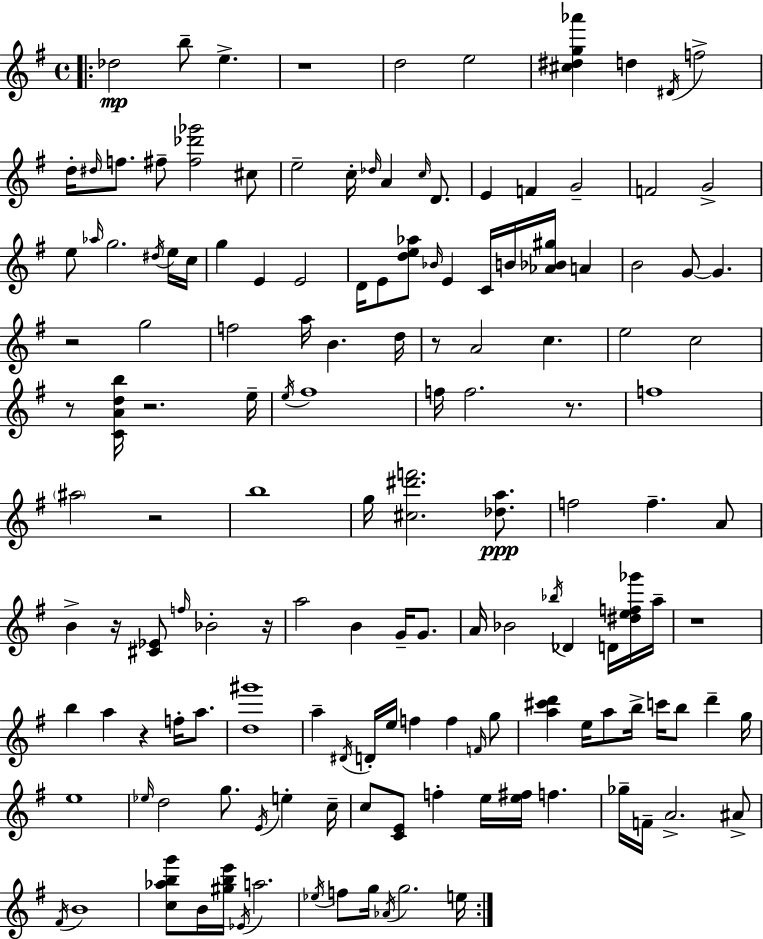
{
  \clef treble
  \time 4/4
  \defaultTimeSignature
  \key e \minor
  \repeat volta 2 { \bar ".|:" des''2\mp b''8-- e''4.-> | r1 | d''2 e''2 | <cis'' dis'' g'' aes'''>4 d''4 \acciaccatura { dis'16 } f''2-> | \break d''16-. \grace { dis''16 } f''8. fis''8-- <fis'' des''' ges'''>2 cis''8 | e''2-- c''16-. \grace { des''16 } a'4 \grace { c''16 } d'8. | e'4 f'4 g'2-- | f'2 g'2-> | \break e''8 \grace { aes''16 } g''2. \acciaccatura { dis''16 } e''16 c''16 | g''4 e'4 e'2 | d'16 e'8 <d'' e'' aes''>8 \grace { bes'16 } e'4 c'16 b'16 <aes' bes' gis''>16 a'4 | b'2 g'8~ g'4. | \break r2 g''2 | f''2 a''16 b'4. d''16 | r8 a'2 c''4. | e''2 c''2 | \break r8 <c' a' d'' b''>16 r2. e''16-- | \acciaccatura { e''16 } fis''1 | f''16 f''2. r8. | f''1 | \break \parenthesize ais''2 r2 | b''1 | g''16 <cis'' dis''' f'''>2. <des'' a''>8.\ppp | f''2 f''4.-- a'8 | \break b'4-> r16 <cis' ees'>8 \grace { f''16 } bes'2-. r16 | a''2 b'4 g'16-- g'8. | a'16 bes'2 \acciaccatura { bes''16 } des'4 d'16 <dis'' e'' f'' ges'''>16 a''16-- | r1 | \break b''4 a''4 r4 f''16-. a''8. | <d'' gis'''>1 | a''4-- \acciaccatura { dis'16 } d'16-. e''16 f''4 f''4 \grace { f'16 } g''8 | <a'' cis''' d'''>4 e''16 a''8 b''16-> c'''16 b''8 d'''4-- g''16 | \break e''1 | \grace { ees''16 } d''2 g''8. \acciaccatura { e'16 } e''4-. c''16-- | c''8 <c' e'>8 f''4-. e''16 <e'' fis''>16 f''4. | ges''16-- f'16-- a'2.-> ais'8-> | \break \acciaccatura { fis'16 } b'1 | <c'' aes'' b'' g'''>8 b'16 <gis'' b'' e'''>16 \acciaccatura { ees'16 } a''2. | \acciaccatura { ees''16 } f''8 g''16 \acciaccatura { aes'16 } g''2. e''16 | }
}